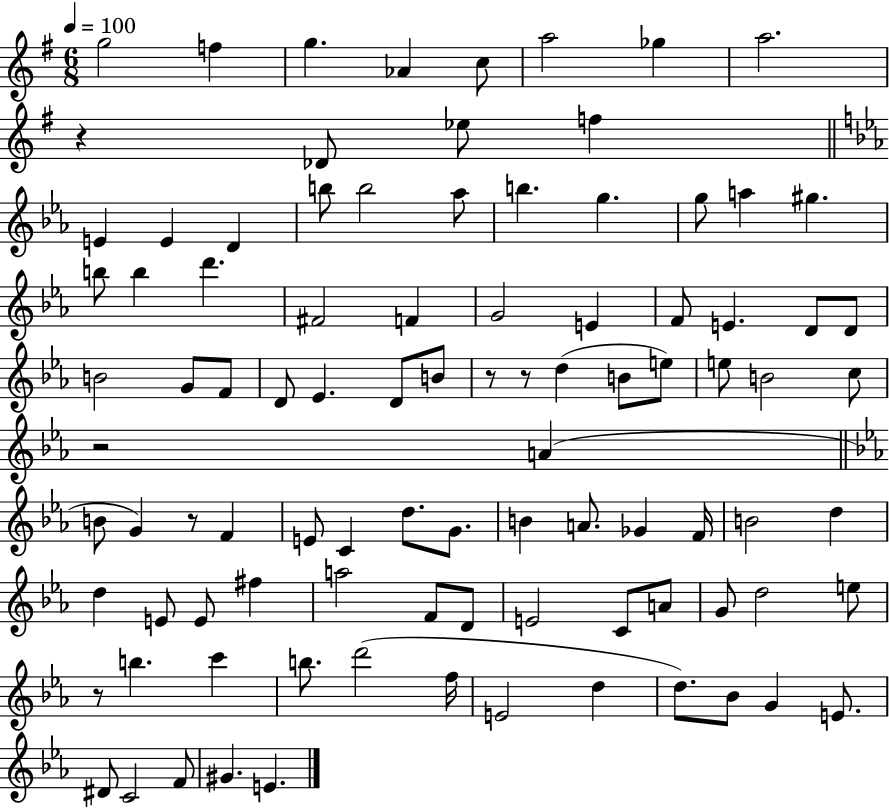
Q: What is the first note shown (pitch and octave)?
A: G5